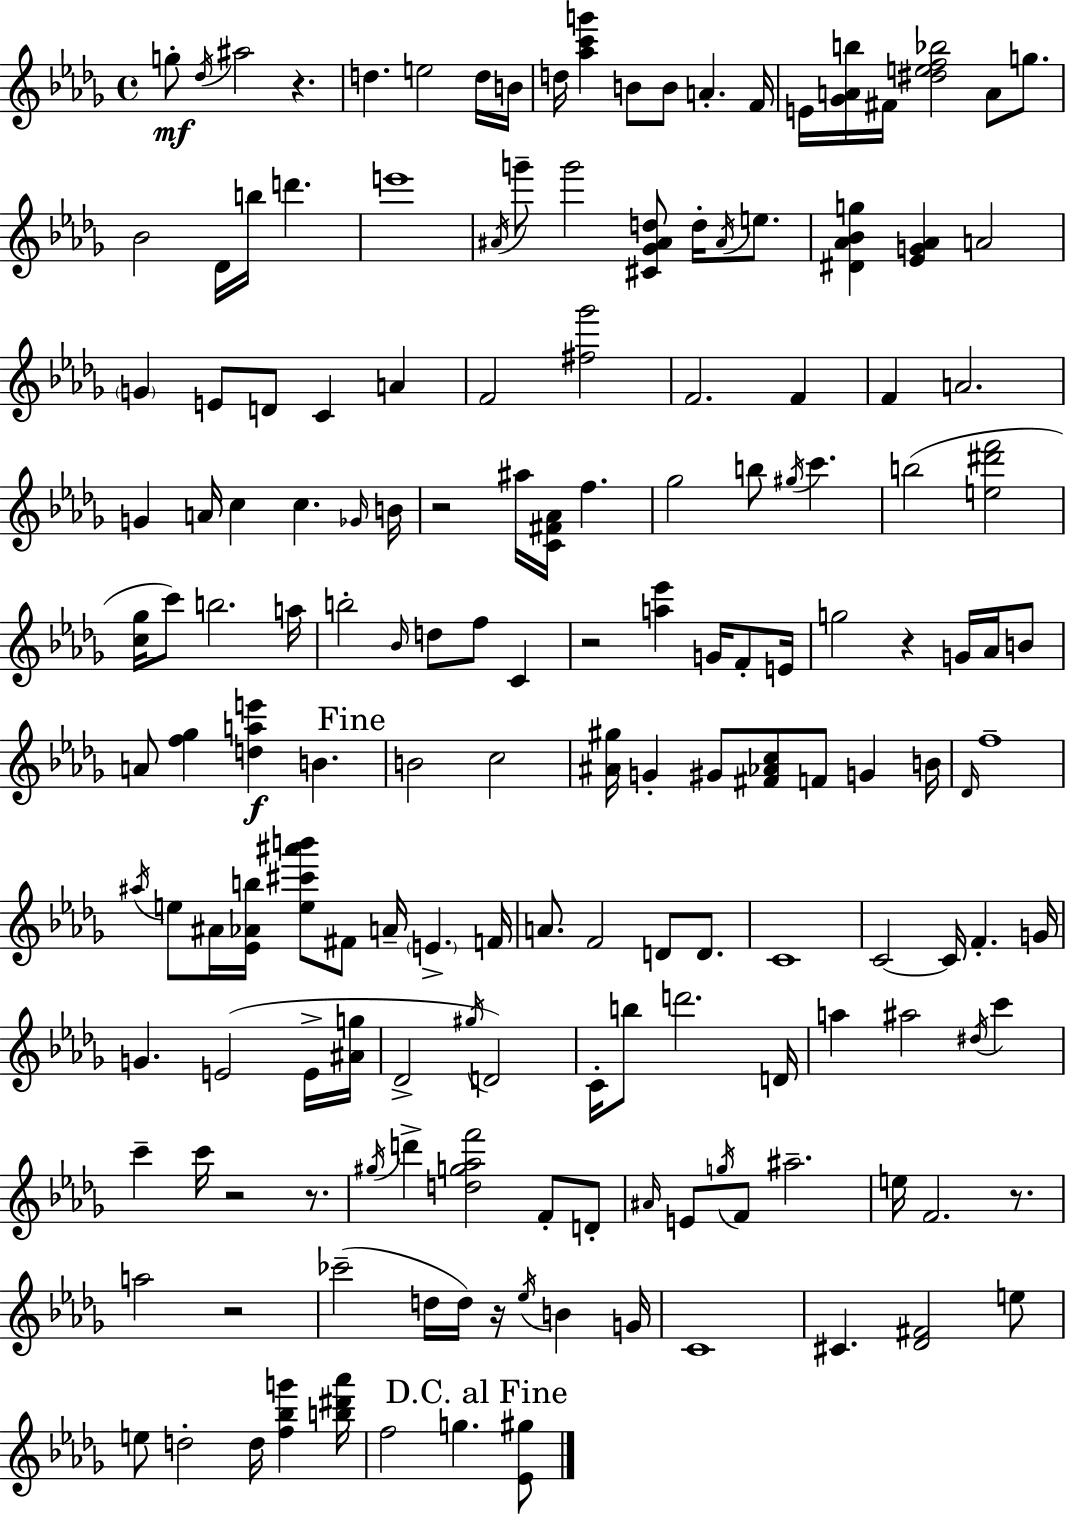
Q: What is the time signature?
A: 4/4